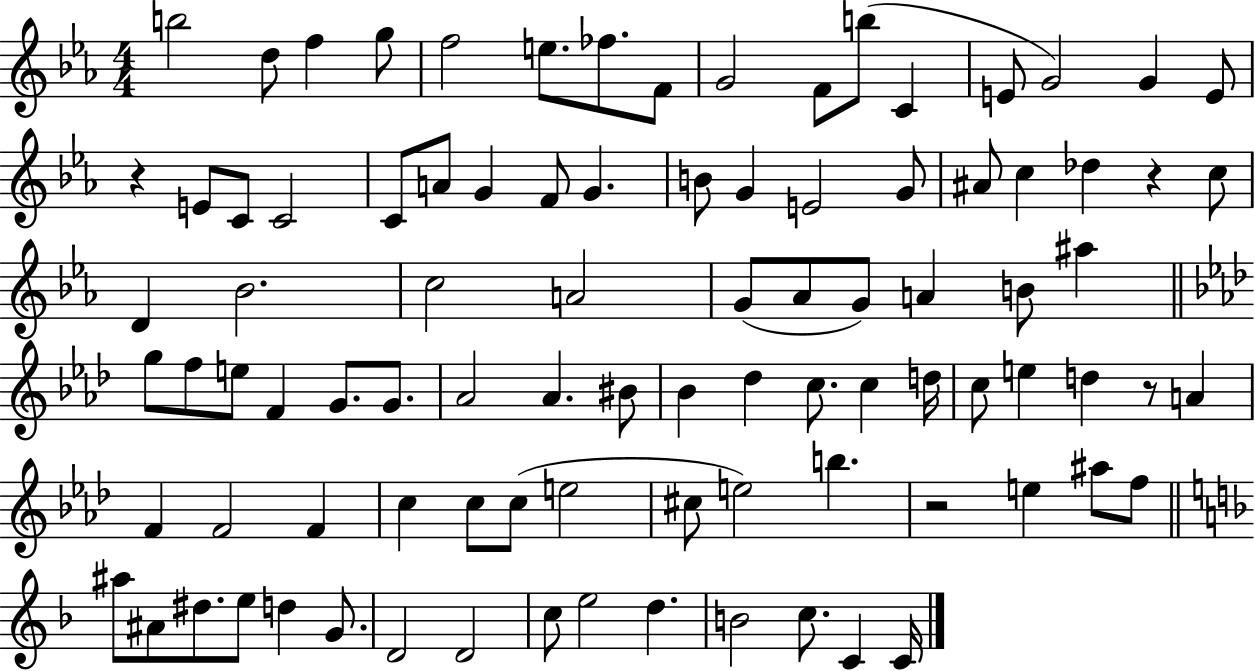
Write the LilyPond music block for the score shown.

{
  \clef treble
  \numericTimeSignature
  \time 4/4
  \key ees \major
  b''2 d''8 f''4 g''8 | f''2 e''8. fes''8. f'8 | g'2 f'8 b''8( c'4 | e'8 g'2) g'4 e'8 | \break r4 e'8 c'8 c'2 | c'8 a'8 g'4 f'8 g'4. | b'8 g'4 e'2 g'8 | ais'8 c''4 des''4 r4 c''8 | \break d'4 bes'2. | c''2 a'2 | g'8( aes'8 g'8) a'4 b'8 ais''4 | \bar "||" \break \key aes \major g''8 f''8 e''8 f'4 g'8. g'8. | aes'2 aes'4. bis'8 | bes'4 des''4 c''8. c''4 d''16 | c''8 e''4 d''4 r8 a'4 | \break f'4 f'2 f'4 | c''4 c''8 c''8( e''2 | cis''8 e''2) b''4. | r2 e''4 ais''8 f''8 | \break \bar "||" \break \key f \major ais''8 ais'8 dis''8. e''8 d''4 g'8. | d'2 d'2 | c''8 e''2 d''4. | b'2 c''8. c'4 c'16 | \break \bar "|."
}